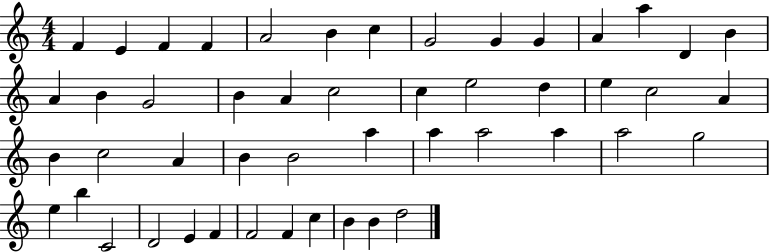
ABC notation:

X:1
T:
M:4/4
L:1/8
K:C
F2 E2 F2 F2 | A4 B2 c2 | G4 G2 G2 | A2 a2 D2 B2 |
A2 B2 G4 | B2 A2 c4 | c2 e4 d2 | e2 c4 A2 |
B2 c4 A2 | B2 B4 a2 | a2 a4 a2 | a4 g4 |
e2 b2 C4 | D4 E2 F2 | F4 F2 c2 | B2 B2 d4 |]